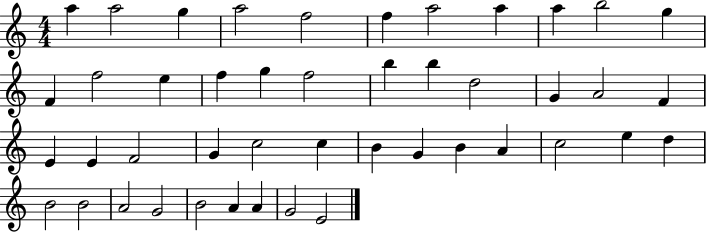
X:1
T:
M:4/4
L:1/8
K:C
a2 a4 g2 | a4 f4 | f2 a4 a2 | a2 b4 g2 |
F2 f4 e2 | f2 g2 f4 | b2 b2 d4 | G2 A4 F2 |
E2 E2 F4 | G2 c4 c2 | B2 G2 B2 A2 | c4 e2 d2 |
B4 B4 | A4 G4 | B4 A2 A2 | G4 E4 |]